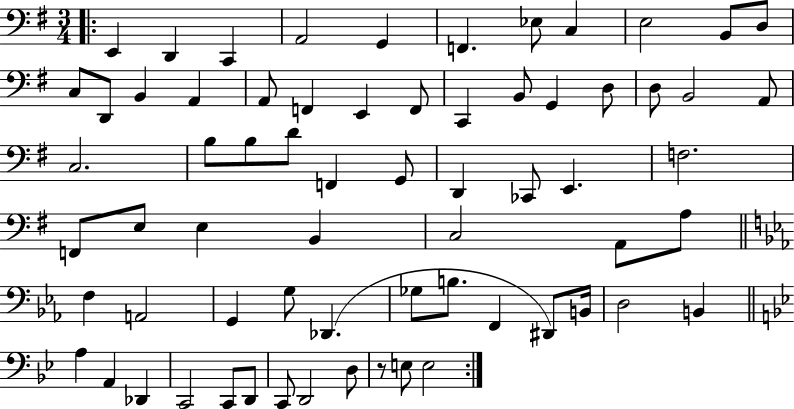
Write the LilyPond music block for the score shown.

{
  \clef bass
  \numericTimeSignature
  \time 3/4
  \key g \major
  \repeat volta 2 { \bar ".|:" e,4 d,4 c,4 | a,2 g,4 | f,4. ees8 c4 | e2 b,8 d8 | \break c8 d,8 b,4 a,4 | a,8 f,4 e,4 f,8 | c,4 b,8 g,4 d8 | d8 b,2 a,8 | \break c2. | b8 b8 d'8 f,4 g,8 | d,4 ces,8 e,4. | f2. | \break f,8 e8 e4 b,4 | c2 a,8 a8 | \bar "||" \break \key ees \major f4 a,2 | g,4 g8 des,4.( | ges8 b8. f,4 dis,8) b,16 | d2 b,4 | \break \bar "||" \break \key g \minor a4 a,4 des,4 | c,2 c,8 d,8 | c,8 d,2 d8 | r8 e8 e2 | \break }
}